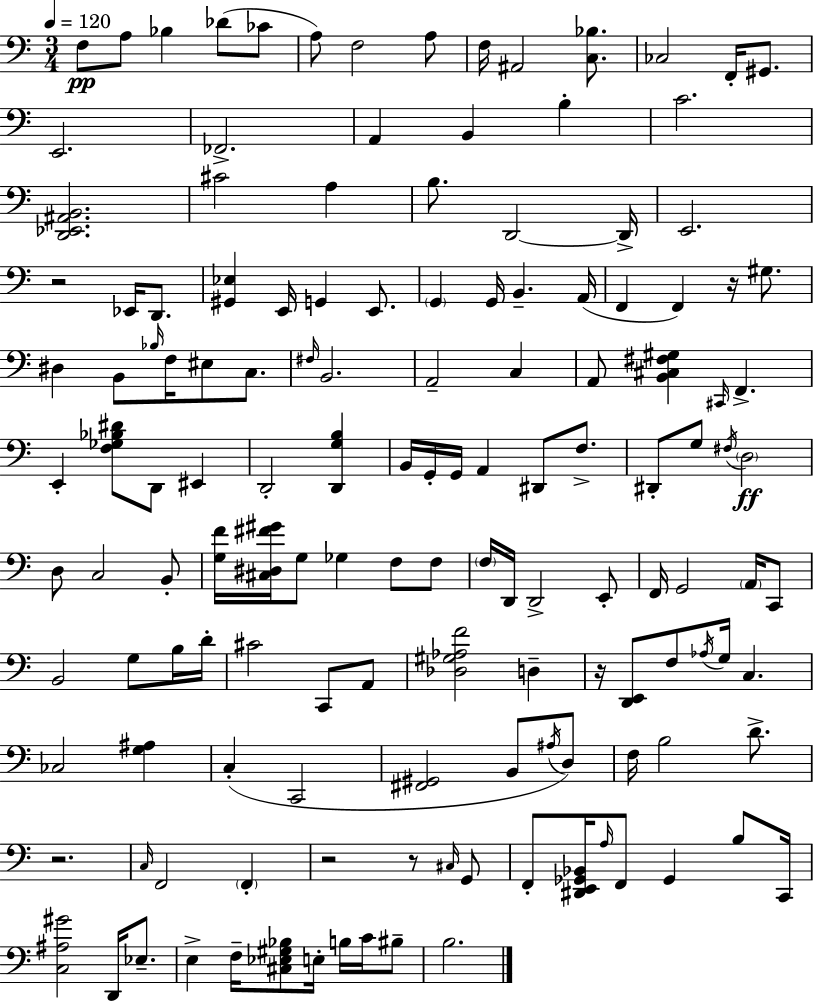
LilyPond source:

{
  \clef bass
  \numericTimeSignature
  \time 3/4
  \key a \minor
  \tempo 4 = 120
  f8\pp a8 bes4 des'8( ces'8 | a8) f2 a8 | f16 ais,2 <c bes>8. | ces2 f,16-. gis,8. | \break e,2. | fes,2.-> | a,4 b,4 b4-. | c'2. | \break <d, ees, ais, b,>2. | cis'2 a4 | b8. d,2~ d,16-> | e,2. | \break r2 ees,16 d,8. | <gis, ees>4 e,16 g,4 e,8. | \parenthesize g,4 g,16 b,4.-- a,16( | f,4 f,4) r16 gis8. | \break dis4 b,8 \grace { bes16 } f16 eis8 c8. | \grace { fis16 } b,2. | a,2-- c4 | a,8 <b, cis fis gis>4 \grace { cis,16 } f,4.-> | \break e,4-. <f ges bes dis'>8 d,8 eis,4 | d,2-. <d, g b>4 | b,16 g,16-. g,16 a,4 dis,8 f8.-> | dis,8-. g8 \acciaccatura { fis16 }\ff \parenthesize d2 | \break d8 c2 b,8-. | <g f'>16 <cis dis fis' gis'>16 g8 ges4 f8 f8 | \parenthesize f16 d,16 d,2-> e,8-. | f,16 g,2 \parenthesize a,16 c,8 | \break b,2 g8 b16 d'16-. | cis'2 c,8 a,8 | <des gis aes f'>2 d4-- | r16 <d, e,>8 f8 \acciaccatura { aes16 } g16 c4. | \break ces2 <g ais>4 | c4-.( c,2 | <fis, gis,>2 b,8 \acciaccatura { ais16 }) d8 | f16 b2 d'8.-> | \break r2. | \grace { c16 } f,2 \parenthesize f,4-. | r2 r8 \grace { cis16 } g,8 | f,8-. <dis, e, ges, bes,>16 \grace { a16 } f,8 ges,4 b8 c,16 | \break <c ais gis'>2 d,16 ees8.-- | e4-> f16-- <cis ees gis bes>8 e16-. b16 c'16 bis8-- | b2. | \bar "|."
}